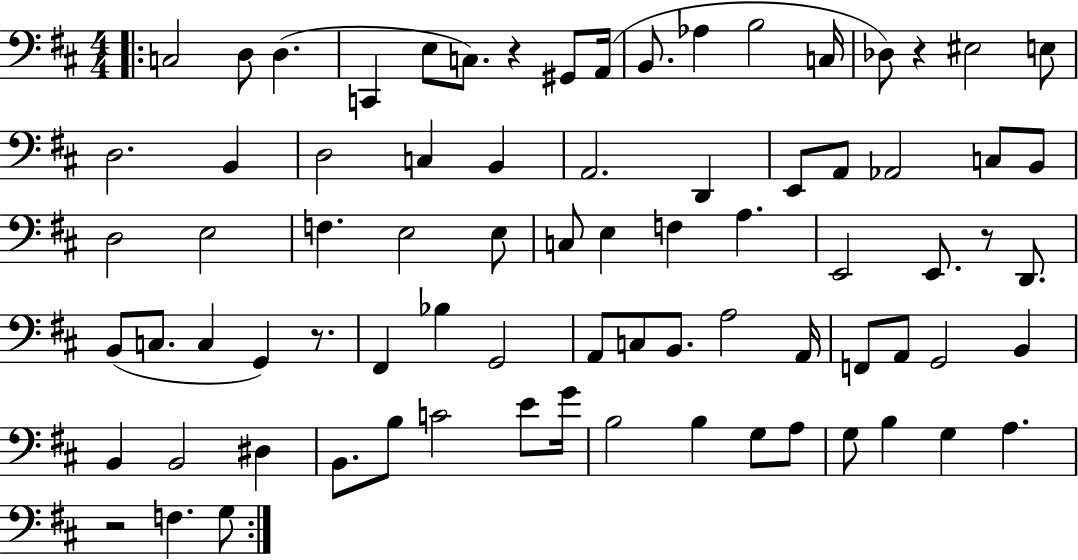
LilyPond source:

{
  \clef bass
  \numericTimeSignature
  \time 4/4
  \key d \major
  \repeat volta 2 { \bar ".|:" c2 d8 d4.( | c,4 e8 c8.) r4 gis,8 a,16( | b,8. aes4 b2 c16 | des8) r4 eis2 e8 | \break d2. b,4 | d2 c4 b,4 | a,2. d,4 | e,8 a,8 aes,2 c8 b,8 | \break d2 e2 | f4. e2 e8 | c8 e4 f4 a4. | e,2 e,8. r8 d,8. | \break b,8( c8. c4 g,4) r8. | fis,4 bes4 g,2 | a,8 c8 b,8. a2 a,16 | f,8 a,8 g,2 b,4 | \break b,4 b,2 dis4 | b,8. b8 c'2 e'8 g'16 | b2 b4 g8 a8 | g8 b4 g4 a4. | \break r2 f4. g8 | }
}